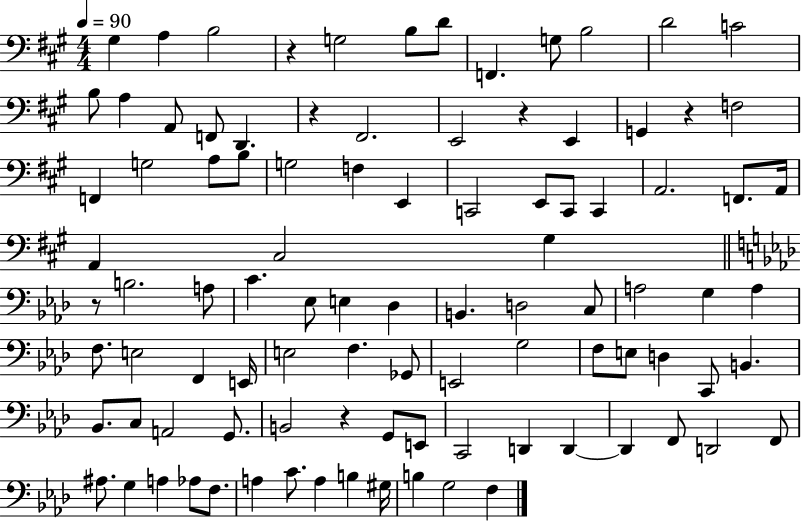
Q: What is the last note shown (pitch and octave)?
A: F3